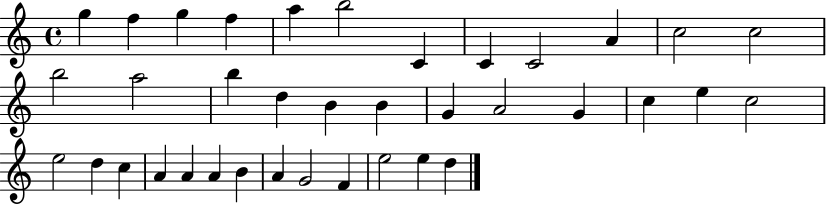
X:1
T:
M:C
L:1/8
K:C
g2 f2 g2 f2 | a2 b4 C2 | C2 C4 A2 | c4 c4 |
b4 a4 | b2 d2 B2 B2 | G2 A4 G2 | c2 e2 c4 |
e4 d2 c2 | A2 A2 A2 B2 | A2 G4 F2 | e4 e2 d2 |]